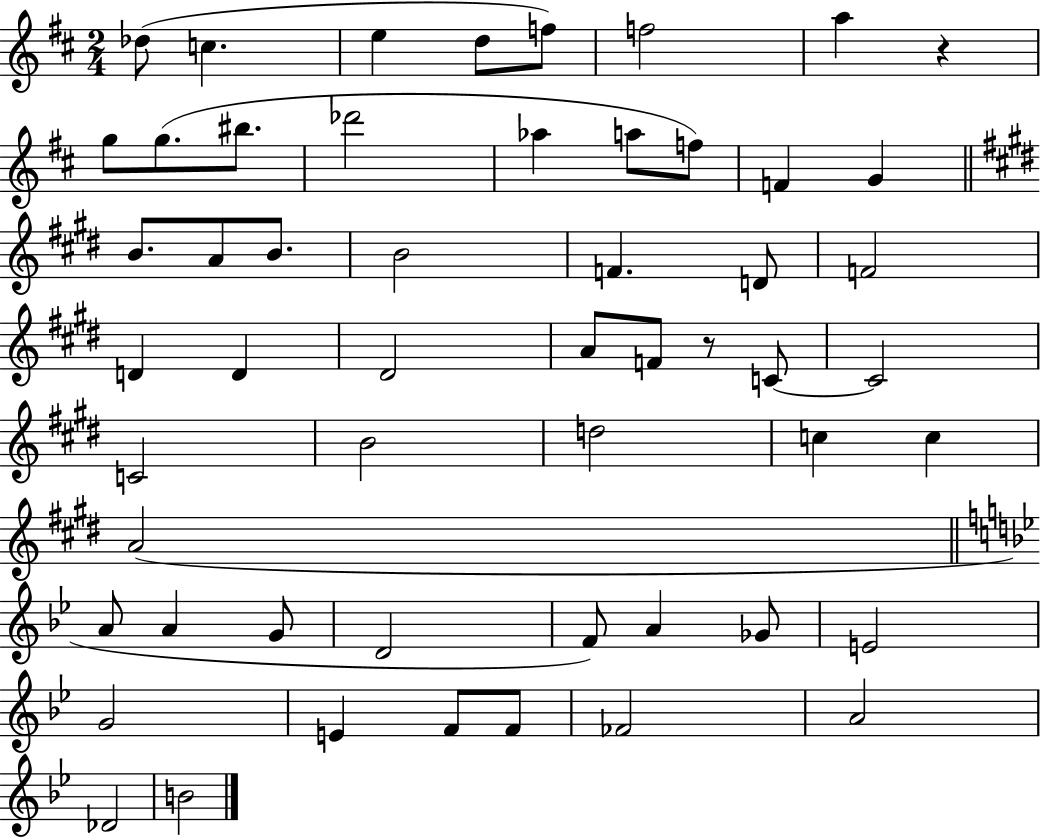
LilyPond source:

{
  \clef treble
  \numericTimeSignature
  \time 2/4
  \key d \major
  des''8( c''4. | e''4 d''8 f''8) | f''2 | a''4 r4 | \break g''8 g''8.( bis''8. | des'''2 | aes''4 a''8 f''8) | f'4 g'4 | \break \bar "||" \break \key e \major b'8. a'8 b'8. | b'2 | f'4. d'8 | f'2 | \break d'4 d'4 | dis'2 | a'8 f'8 r8 c'8~ | c'2 | \break c'2 | b'2 | d''2 | c''4 c''4 | \break a'2( | \bar "||" \break \key bes \major a'8 a'4 g'8 | d'2 | f'8) a'4 ges'8 | e'2 | \break g'2 | e'4 f'8 f'8 | fes'2 | a'2 | \break des'2 | b'2 | \bar "|."
}